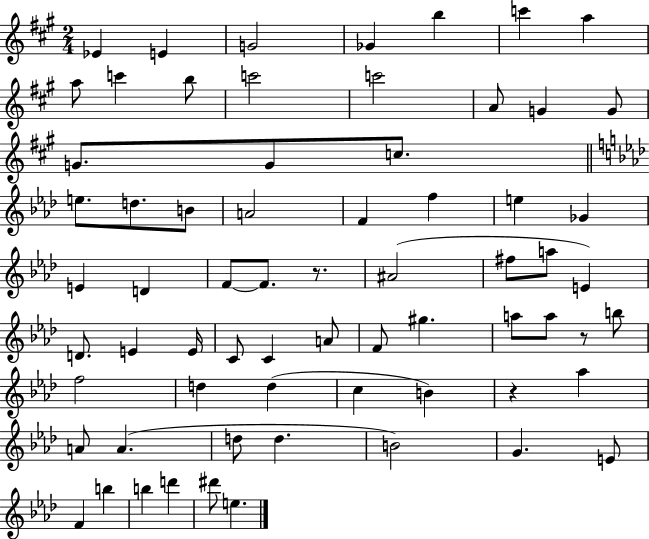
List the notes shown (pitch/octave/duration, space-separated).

Eb4/q E4/q G4/h Gb4/q B5/q C6/q A5/q A5/e C6/q B5/e C6/h C6/h A4/e G4/q G4/e G4/e. G4/e C5/e. E5/e. D5/e. B4/e A4/h F4/q F5/q E5/q Gb4/q E4/q D4/q F4/e F4/e. R/e. A#4/h F#5/e A5/e E4/q D4/e. E4/q E4/s C4/e C4/q A4/e F4/e G#5/q. A5/e A5/e R/e B5/e F5/h D5/q D5/q C5/q B4/q R/q Ab5/q A4/e A4/q. D5/e D5/q. B4/h G4/q. E4/e F4/q B5/q B5/q D6/q D#6/e E5/q.